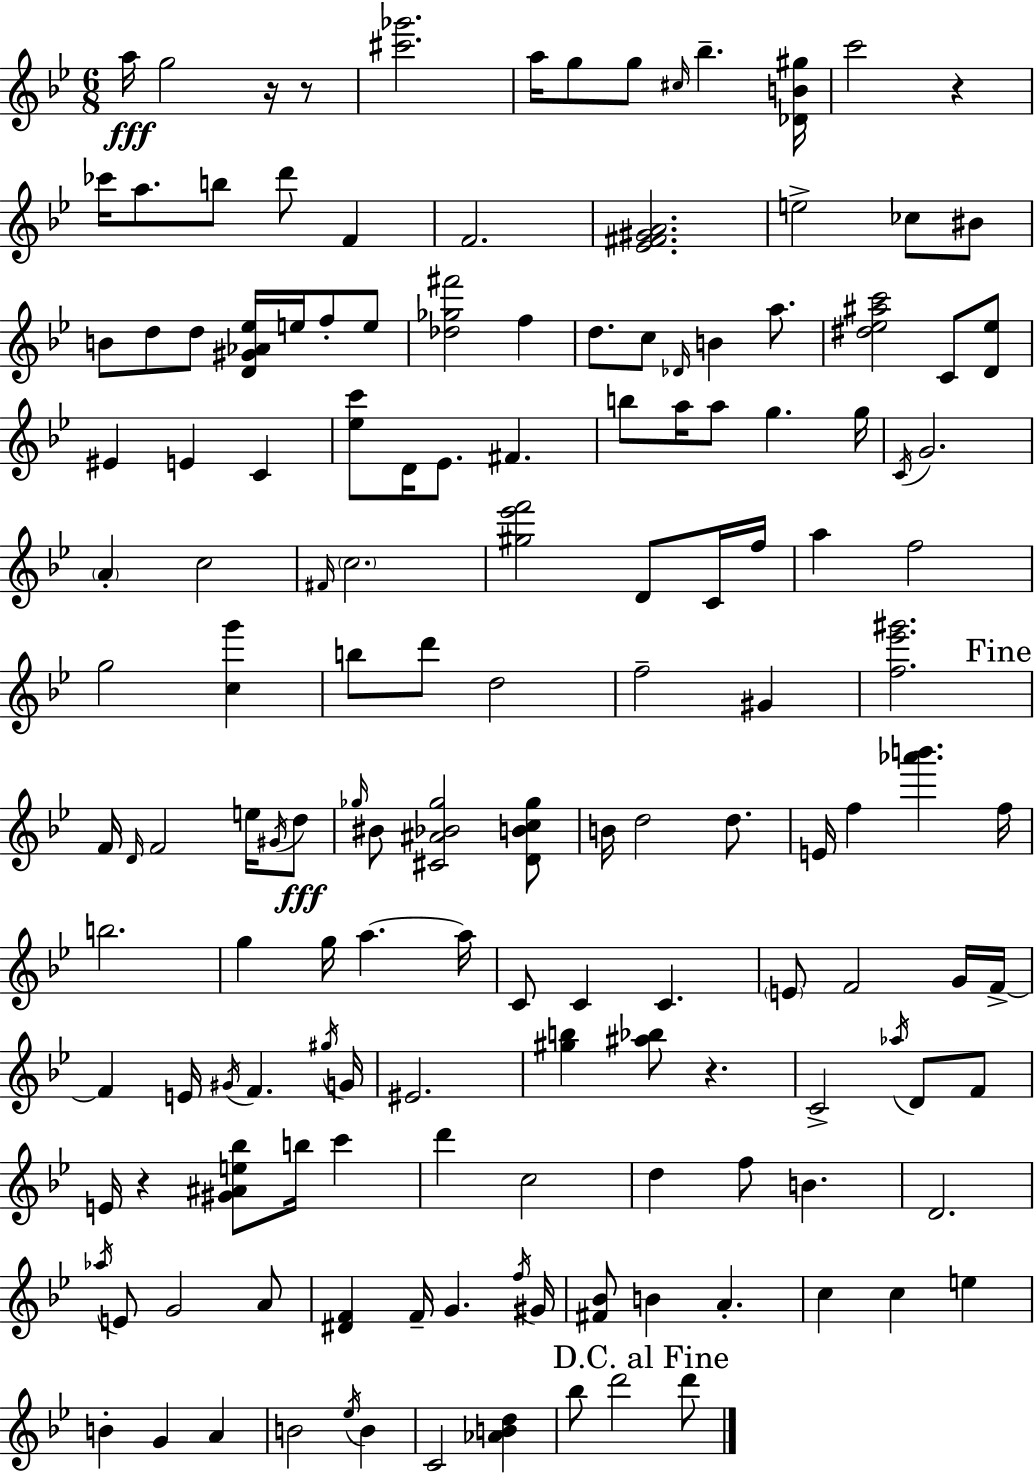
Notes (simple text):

A5/s G5/h R/s R/e [C#6,Gb6]/h. A5/s G5/e G5/e {C#5/s} Bb5/q. [Db4,B4,G#5]/s C6/h R/q Cb6/s A5/e. B5/e D6/e F4/q F4/h. [Eb4,F#4,G#4,A4]/h. E5/h Cb5/e B#4/e B4/e D5/e D5/e [D4,G#4,Ab4,Eb5]/s E5/s F5/e E5/e [Db5,Gb5,F#6]/h F5/q D5/e. C5/e {Db4/s} B4/q A5/e. [D#5,Eb5,A#5,C6]/h C4/e [D4,Eb5]/e E#4/q E4/q C4/q [Eb5,C6]/e D4/s Eb4/e. F#4/q. B5/e A5/s A5/e G5/q. G5/s {C4/s} G4/h. A4/q C5/h {F#4/s} C5/h. [G#5,Eb6,F6]/h D4/e C4/s F5/s A5/q F5/h G5/h [C5,G6]/q B5/e D6/e D5/h F5/h G#4/q [F5,Eb6,G#6]/h. F4/s {D4/s} F4/h E5/s {G#4/s} D5/e {Gb5/s} B#4/e [C#4,A#4,Bb4,Gb5]/h [D4,B4,C5,Gb5]/e B4/s D5/h D5/e. E4/s F5/q [Ab6,B6]/q. F5/s B5/h. G5/q G5/s A5/q. A5/s C4/e C4/q C4/q. E4/e F4/h G4/s F4/s F4/q E4/s {G#4/s} F4/q. {G#5/s} G4/s E#4/h. [G#5,B5]/q [A#5,Bb5]/e R/q. C4/h {Ab5/s} D4/e F4/e E4/s R/q [G#4,A#4,E5,Bb5]/e B5/s C6/q D6/q C5/h D5/q F5/e B4/q. D4/h. {Ab5/s} E4/e G4/h A4/e [D#4,F4]/q F4/s G4/q. {F5/s} G#4/s [F#4,Bb4]/e B4/q A4/q. C5/q C5/q E5/q B4/q G4/q A4/q B4/h {Eb5/s} B4/q C4/h [Ab4,B4,D5]/q Bb5/e D6/h D6/e